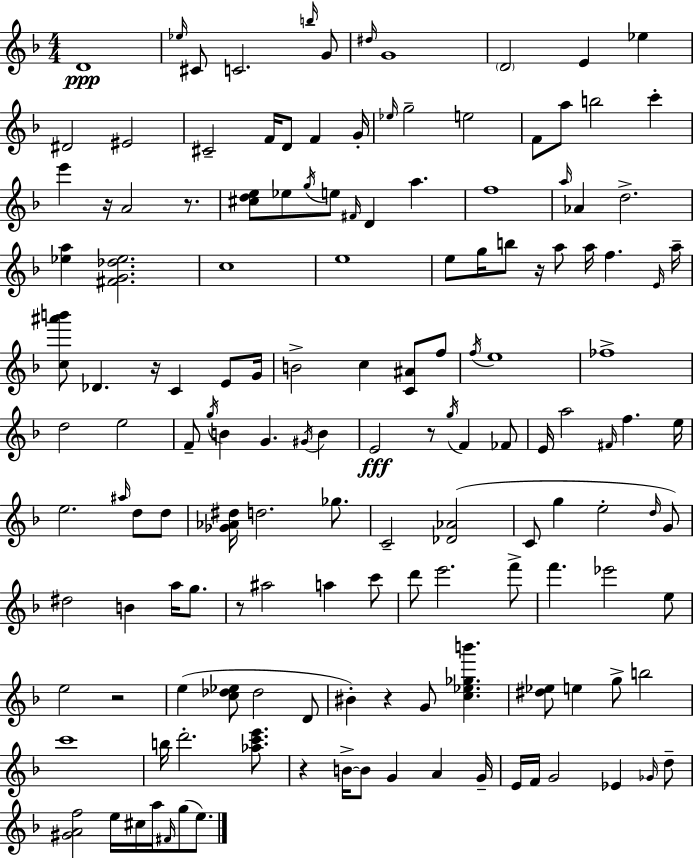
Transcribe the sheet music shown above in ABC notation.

X:1
T:
M:4/4
L:1/8
K:F
!ppp!D8 | {_e/2} ^C =C6 {=b/2} G | {^d/2} G8 | D4 E2 _e2 |
^D4 ^E4 | !tenuto!^C4 F/2 D F2 .G/2 | {_e/2} !tenuto!g4 =e4 | F a =b4 .c'2 |
e'2 z/2 A4 z3/2 | [^cde] _e {/g/2} =e {^F/2} D2 a3 | f8 | {a/2} _A2 !accent!d6 |
[_ea]2 [^FG_d_e]6 | c8 | e8 | e g/2 =b z/2 a a/2 f3 {E/2} !tenuto!a/2 |
[c^a'=b'] _D3 z/2 C2 E G/2 | !accent!=B4 c2 [C^A] f | {/f/2} e8 | !accent!_f8 |
d4 e4 | !tenuto!F {/g/2} =B2 G3 {/^G/2} =B2 | !fff!E4 z {/g/2} F2 _F | E/2 a4 {^F/2} =f3 e/2 |
e6 {^a/2} d d | [_G_A^d]/2 =d6 _g3/2 | !tenuto!C4 ([_D_A]4 | C g2 .e4 {d/2} G) |
^d4 =B2 a/2 g3/2 | z ^a4 =a2 c' | d' e'6 !accent!f' | f'3 _e'4 =e |
e4 z4 | (e2 [c_d_e] _d4 =D | .^B2) z2 G [c_e_g=b']3 | [^d_e] =e2 !accent!g =b4 |
c'8 | =b/2 .d'6 [_ac'e']3/2 | z2 !accent!=B/2- =B G2 A2 !tenuto!G/2 | E/2 F/2 G4 _E2 {_G/2} !tenuto!d |
[^GAf]4 e/2 ^c/2 a/2 {^F/2} (=g e3/2) |]